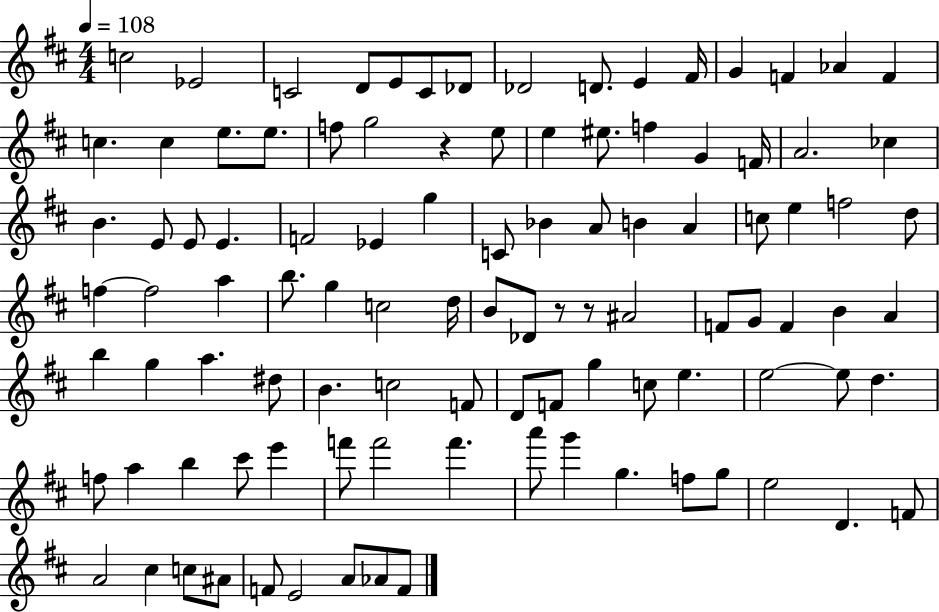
C5/h Eb4/h C4/h D4/e E4/e C4/e Db4/e Db4/h D4/e. E4/q F#4/s G4/q F4/q Ab4/q F4/q C5/q. C5/q E5/e. E5/e. F5/e G5/h R/q E5/e E5/q E#5/e. F5/q G4/q F4/s A4/h. Cb5/q B4/q. E4/e E4/e E4/q. F4/h Eb4/q G5/q C4/e Bb4/q A4/e B4/q A4/q C5/e E5/q F5/h D5/e F5/q F5/h A5/q B5/e. G5/q C5/h D5/s B4/e Db4/e R/e R/e A#4/h F4/e G4/e F4/q B4/q A4/q B5/q G5/q A5/q. D#5/e B4/q. C5/h F4/e D4/e F4/e G5/q C5/e E5/q. E5/h E5/e D5/q. F5/e A5/q B5/q C#6/e E6/q F6/e F6/h F6/q. A6/e G6/q G5/q. F5/e G5/e E5/h D4/q. F4/e A4/h C#5/q C5/e A#4/e F4/e E4/h A4/e Ab4/e F4/e